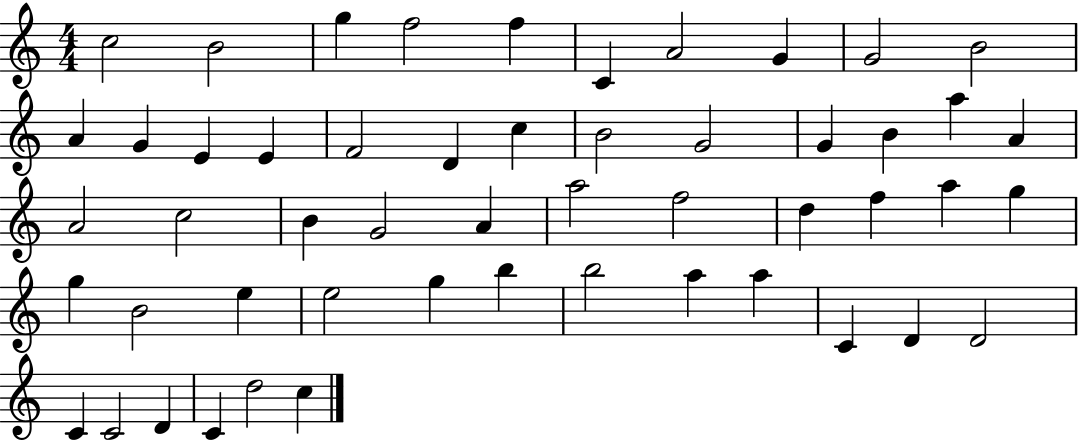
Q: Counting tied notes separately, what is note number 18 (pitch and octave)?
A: B4